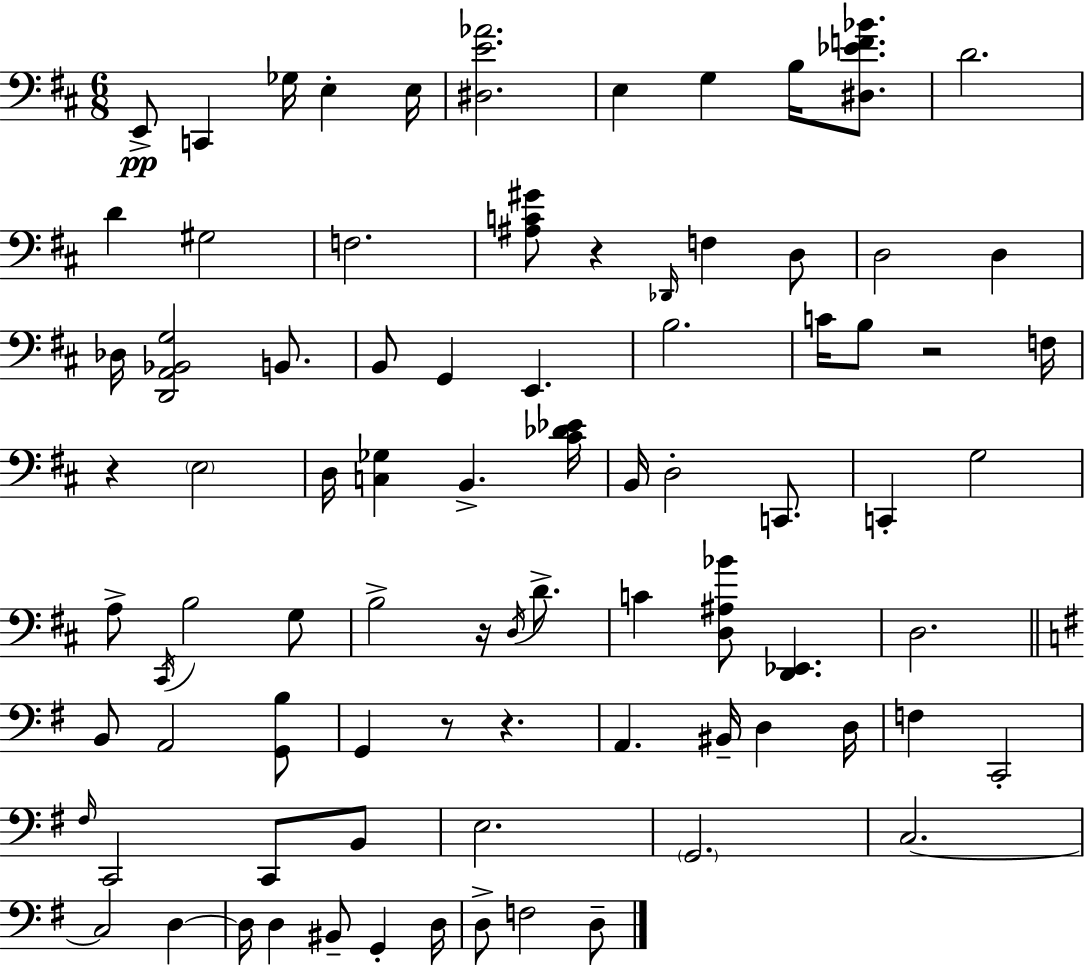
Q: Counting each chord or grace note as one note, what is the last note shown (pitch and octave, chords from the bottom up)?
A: D3